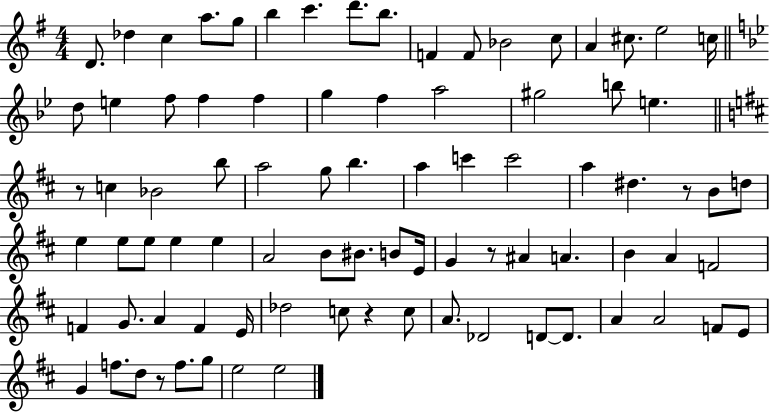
D4/e. Db5/q C5/q A5/e. G5/e B5/q C6/q. D6/e. B5/e. F4/q F4/e Bb4/h C5/e A4/q C#5/e. E5/h C5/s D5/e E5/q F5/e F5/q F5/q G5/q F5/q A5/h G#5/h B5/e E5/q. R/e C5/q Bb4/h B5/e A5/h G5/e B5/q. A5/q C6/q C6/h A5/q D#5/q. R/e B4/e D5/e E5/q E5/e E5/e E5/q E5/q A4/h B4/e B#4/e. B4/e E4/s G4/q R/e A#4/q A4/q. B4/q A4/q F4/h F4/q G4/e. A4/q F4/q E4/s Db5/h C5/e R/q C5/e A4/e. Db4/h D4/e D4/e. A4/q A4/h F4/e E4/e G4/q F5/e. D5/e R/e F5/e. G5/e E5/h E5/h